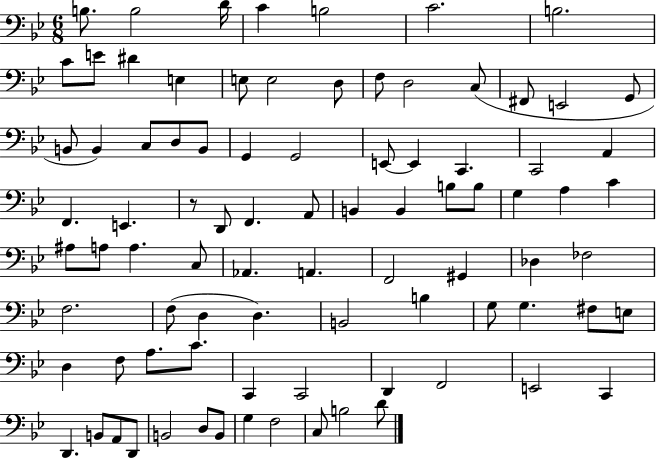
B3/e. B3/h D4/s C4/q B3/h C4/h. B3/h. C4/e E4/e D#4/q E3/q E3/e E3/h D3/e F3/e D3/h C3/e F#2/e E2/h G2/e B2/e B2/q C3/e D3/e B2/e G2/q G2/h E2/e E2/q C2/q. C2/h A2/q F2/q. E2/q. R/e D2/e F2/q. A2/e B2/q B2/q B3/e B3/e G3/q A3/q C4/q A#3/e A3/e A3/q. C3/e Ab2/q. A2/q. F2/h G#2/q Db3/q Fb3/h F3/h. F3/e D3/q D3/q. B2/h B3/q G3/e G3/q. F#3/e E3/e D3/q F3/e A3/e. C4/e. C2/q C2/h D2/q F2/h E2/h C2/q D2/q. B2/e A2/e D2/e B2/h D3/e B2/e G3/q F3/h C3/e B3/h D4/e